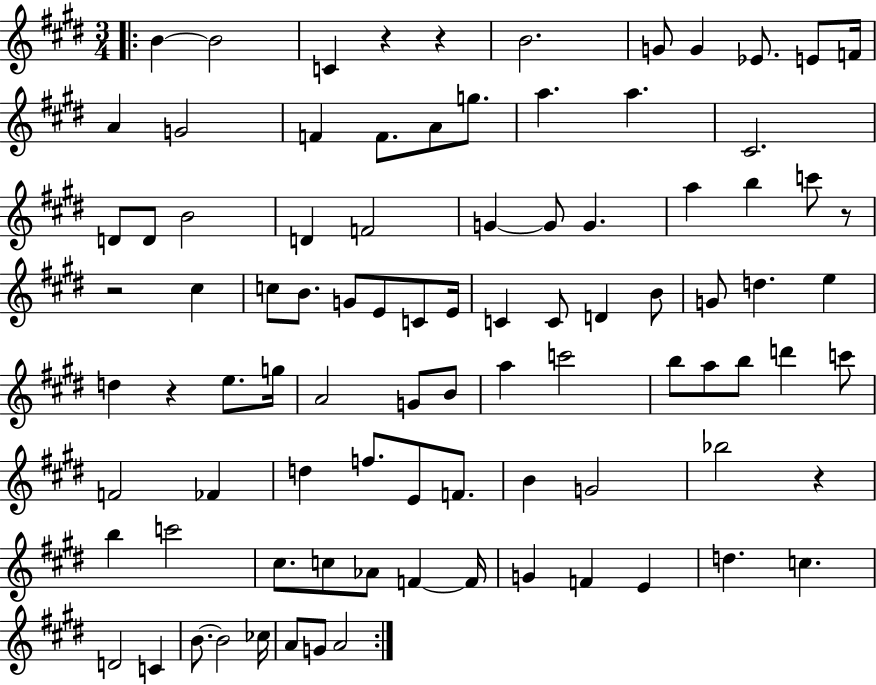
B4/q B4/h C4/q R/q R/q B4/h. G4/e G4/q Eb4/e. E4/e F4/s A4/q G4/h F4/q F4/e. A4/e G5/e. A5/q. A5/q. C#4/h. D4/e D4/e B4/h D4/q F4/h G4/q G4/e G4/q. A5/q B5/q C6/e R/e R/h C#5/q C5/e B4/e. G4/e E4/e C4/e E4/s C4/q C4/e D4/q B4/e G4/e D5/q. E5/q D5/q R/q E5/e. G5/s A4/h G4/e B4/e A5/q C6/h B5/e A5/e B5/e D6/q C6/e F4/h Fb4/q D5/q F5/e. E4/e F4/e. B4/q G4/h Bb5/h R/q B5/q C6/h C#5/e. C5/e Ab4/e F4/q F4/s G4/q F4/q E4/q D5/q. C5/q. D4/h C4/q B4/e. B4/h Cb5/s A4/e G4/e A4/h